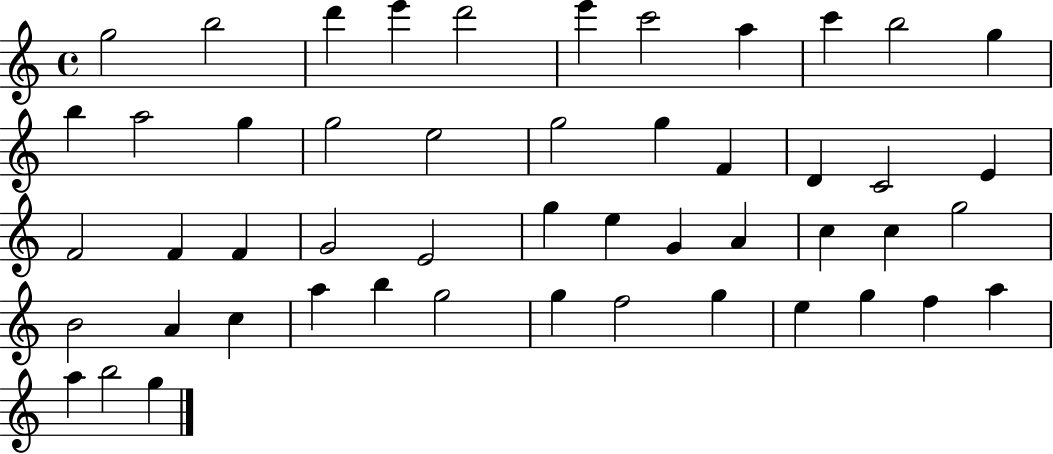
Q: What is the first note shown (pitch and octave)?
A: G5